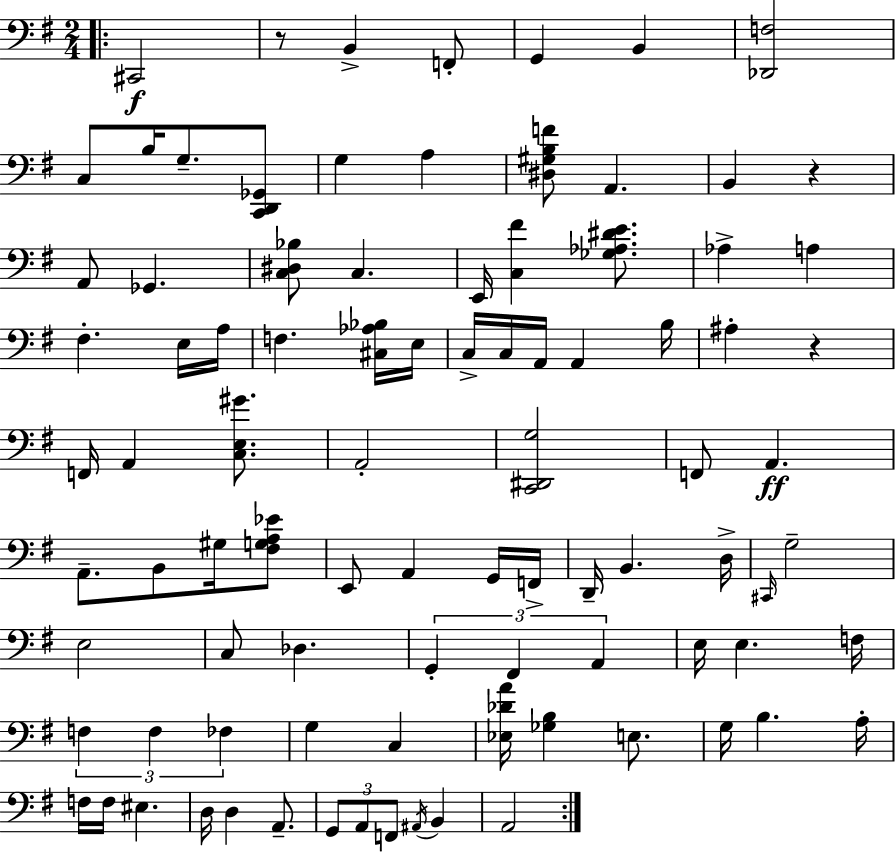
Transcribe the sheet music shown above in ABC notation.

X:1
T:
M:2/4
L:1/8
K:G clef=bass
|: !f!^C,,4 | z !accent!B,,2 .=F,, | G,,2 B,,2 | [_D,,=F,]4 |
C, B,/2 !tenuto!G,3/2 [C,,D,,_G,,] | G,2 A,2 | [^D,^G,B,=F] A,,3 | B,,2 z2 |
A,, _G,,3 | [C,^D,_B,] C,3 | E,,/2 [C,F]2 [_G,_A,^DE]3/2 | !accent!_A,2 =A,2 |
.F,3 E,/2 A,/2 | =F,3 [^C,_A,_B,]/2 E,/2 | !accent!C,/2 C,/2 A,,/2 A,,2 B,/2 | .^A,2 z2 |
=F,,/2 A,,2 [C,E,^G]3/2 | .A,,4 | [C,,^D,,G,]4 | =F,, !ff!A,,3 |
!tenuto!A,,3/2 B,, ^G,/2 [F,=G,A,_E] | E,, A,,2 G,,/2 !accent!=F,,/2 | !tenuto!D,,/2 B,,3 !accent!D,/2 | {^C,,/2} !tenuto!G,4 |
E,4 | C, _D,3 | (3.G,,2 F,,2 A,,2 | E,/2 E,3 =F,/2 |
(3=F,2 =F,2 _F,2 | G,2 C,2 | [_E,_DA]/2 [_G,B,]2 =E,3/2 | G,/2 B,3 .A,/2 |
=F,/2 =F,/2 ^E,3 | D,/2 D,2 !tenuto!A,,3/2 | (3G,, A,, =F,, {/^A,,/2} B,,2 | A,,4 :|